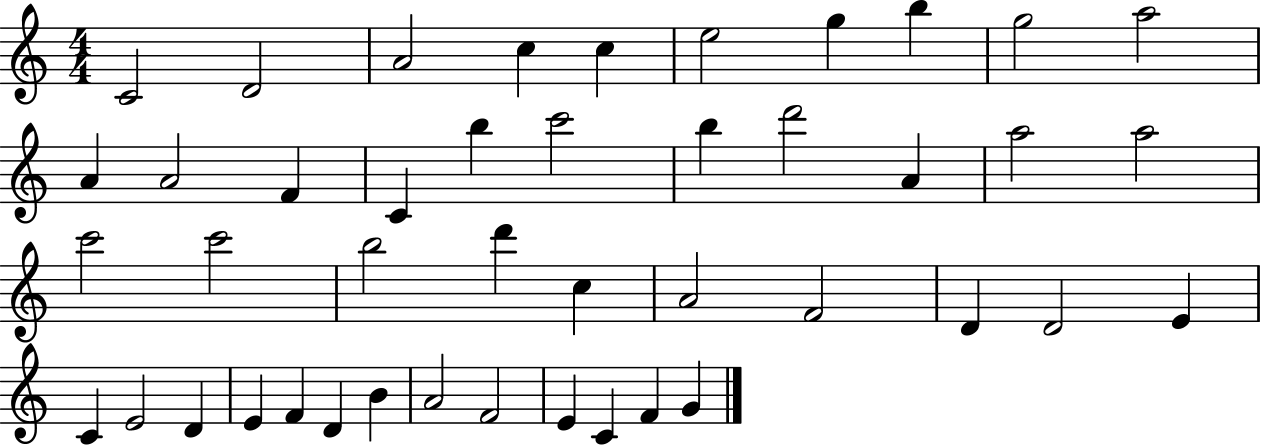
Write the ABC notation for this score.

X:1
T:
M:4/4
L:1/8
K:C
C4 D4 | A4 c2 c2 | e4 g2 b2 | g4 a4 |
A2 A4 F2 | C2 b2 c'4 | b2 d'4 A2 | a4 a4 |
c'4 c'4 | b4 d'2 c2 | A4 F4 | D2 D4 E2 |
C2 E4 D2 | E2 F2 D2 B2 | A4 F4 | E2 C2 F2 G2 |]